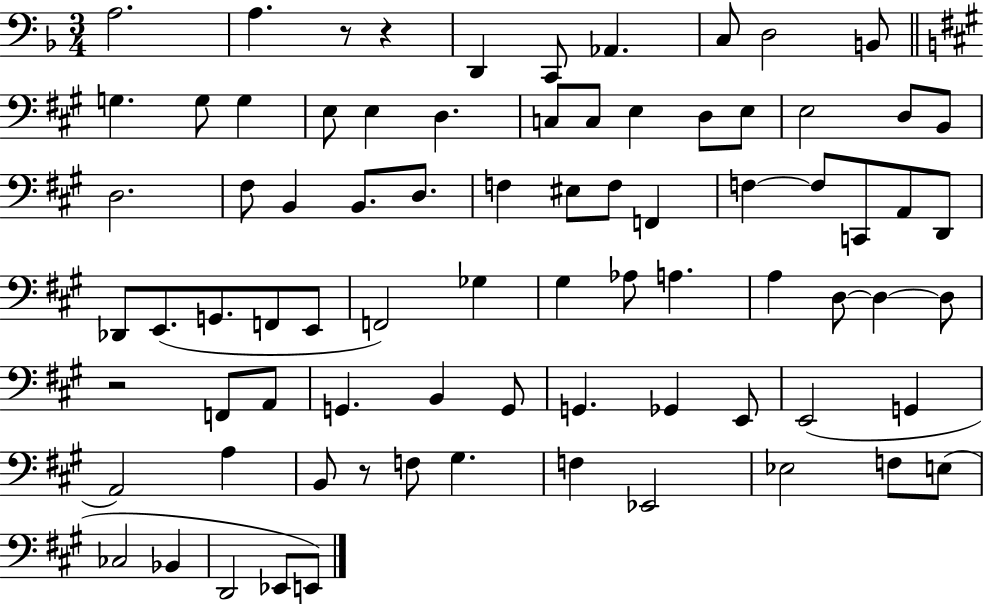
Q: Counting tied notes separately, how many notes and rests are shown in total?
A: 79